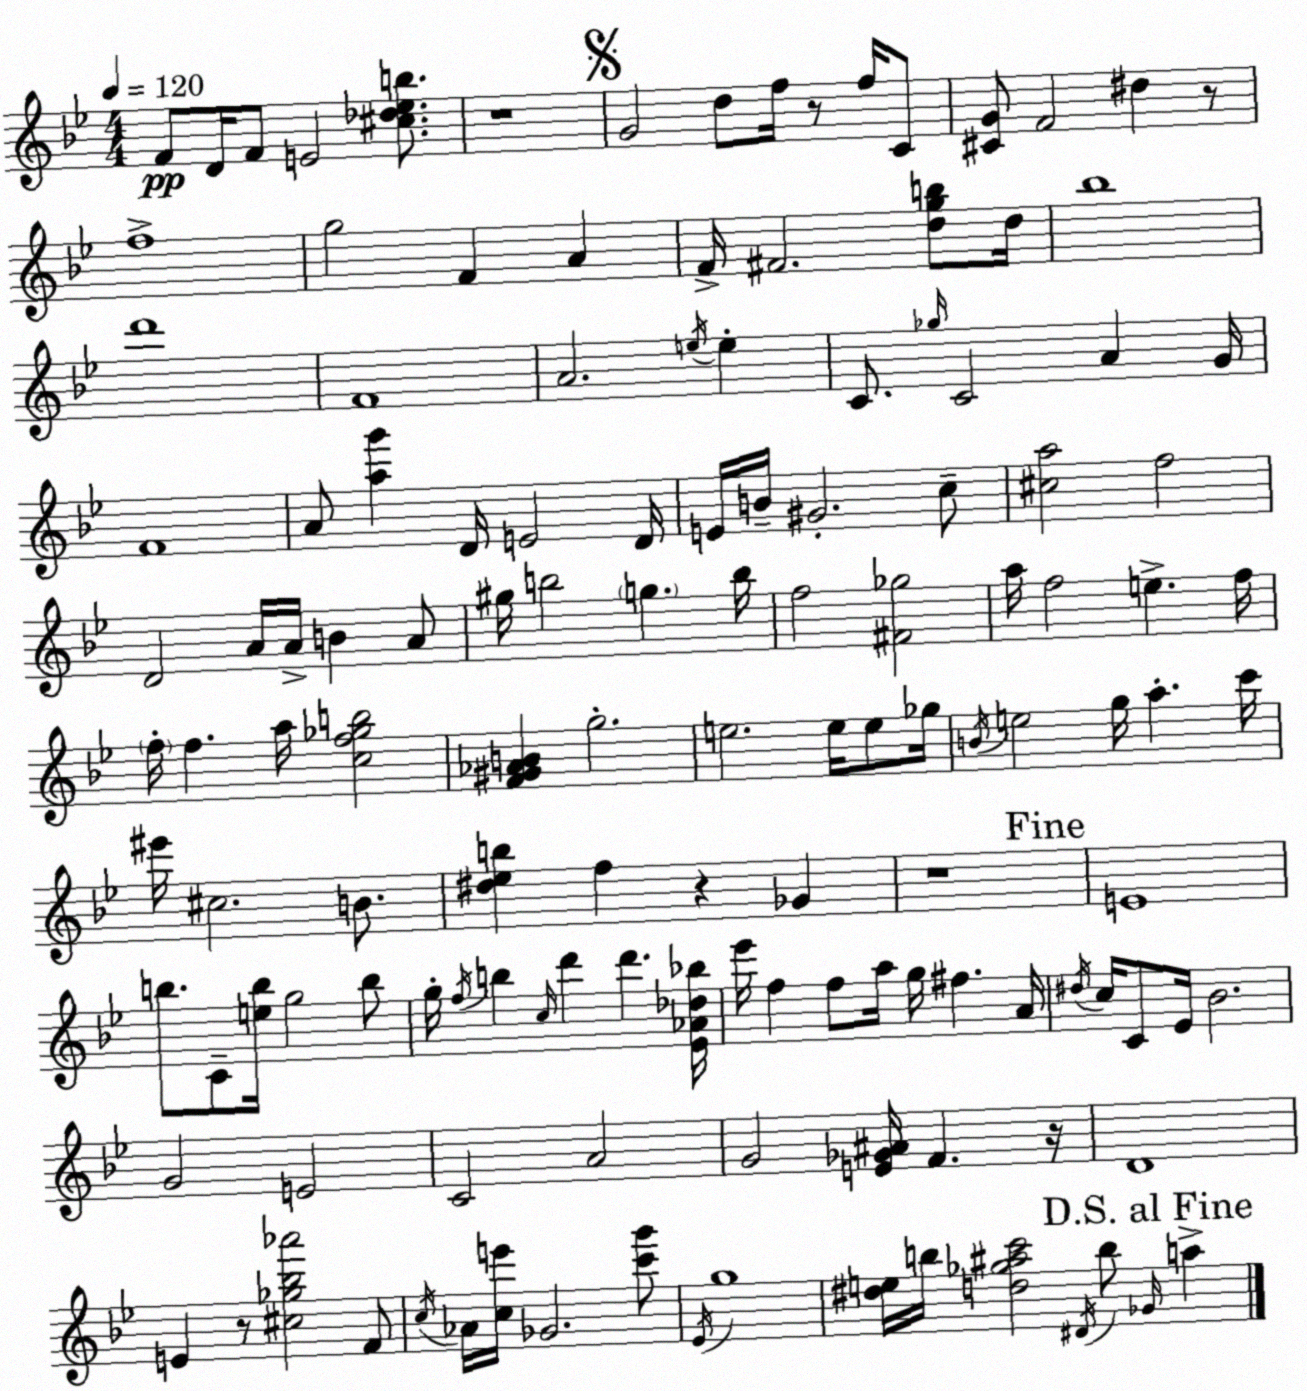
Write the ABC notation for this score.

X:1
T:
M:4/4
L:1/8
Q:1/4=120
K:Bb
!pp!F D/2 F =E4 [^c_d_e=b]3/2 | z8 !segno!| G4 d f/2 z f/2 C | [^CG] F4 ^d2 z |
!accent!f8 | g4 F2 A2 | !accent!F/2 ^F6 [dg=b] d/2 | b8 |
d'8 | F8 | A6 {/=e/2} .=e2 | C3/2 {_g/2} C4 A2 =G/2 |
F8 | A [ag']2 D/2 =E4 D/2 | =E/2 !tenuto!=B/2 .^G6 !tenuto!c | [^ca]4 f4 |
D4 A/2 !accent!A/2 =B2 A | ^g/2 =b4 =g3 =b/2 | f4 [^F_g]4 | a/2 f4 !accent!=e3 f/2 |
.f/2 f3 a/2 [cf_g=b]4 | [F^G_A=B]2 .=g6 | =e6 =e/2 =e _g/2 | {/=B/2} =e4 g/2 .a3 c'/2 |
^e'/2 ^c6 =B3/2 | [^de=b]2 f2 z2 _G2 | z8 "^Fine"| =E8 |
=b3/2 !tenuto!C [=e=b]/2 g4 =b | .g/2 {/f/2} =b2 {c/2} d'2 d'3 [E_A_d_b]/2 | e'/2 f2 f a/2 g/2 ^f3 A/2 | {/^d/2} c/2 C E/2 B6 |
G4 =E4 | C4 A4 | G4 [=E_G^A]/2 F3 z/2 | D8 |
=E2 z [^c_gb_a']4 F | {/c/2} _A/2 [c=e']/2 _G6 [c'=g'] | {/E/2} g8 | [^d=e]/2 =b/2 [=d_g^ac']4 {/^D/2} =b {_G/2} !accent!=a2 "^D.S. al Fine"|]